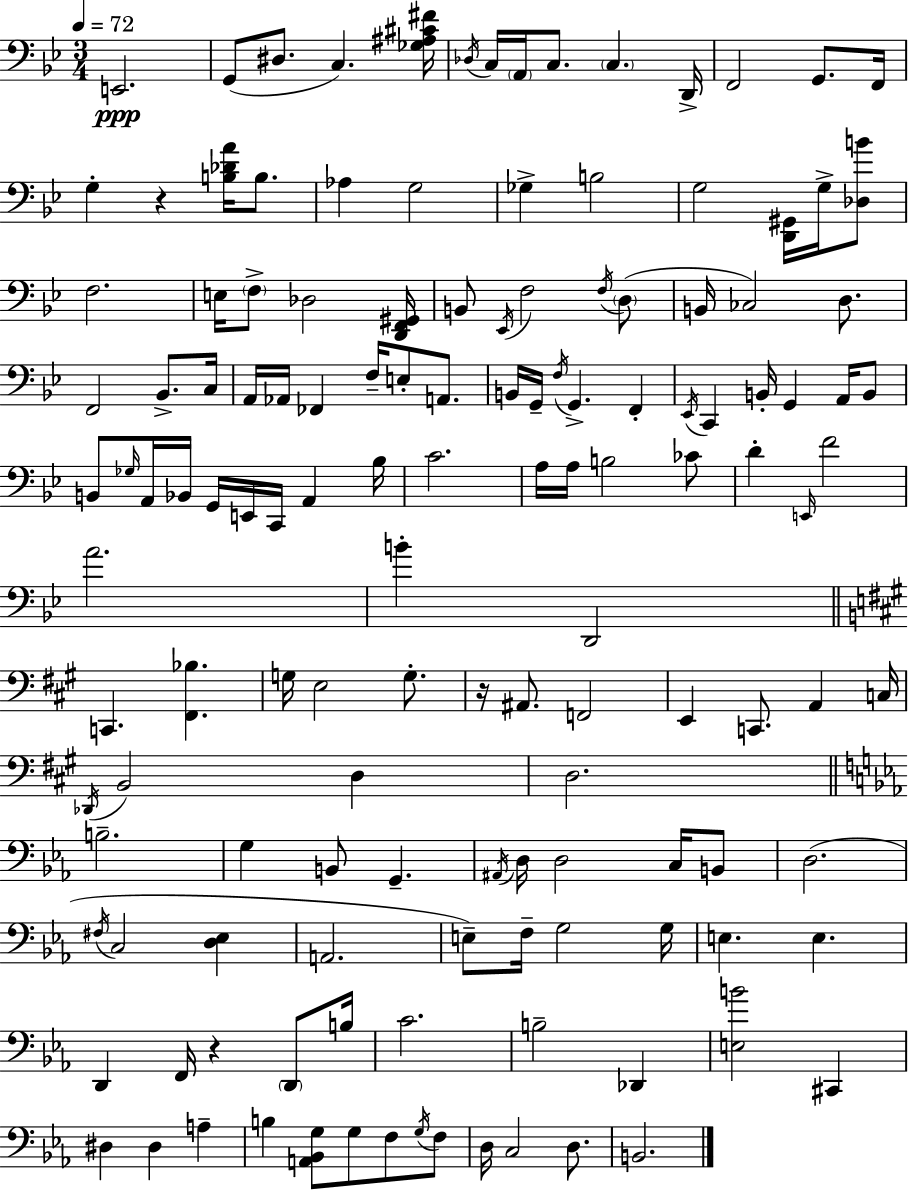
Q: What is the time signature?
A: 3/4